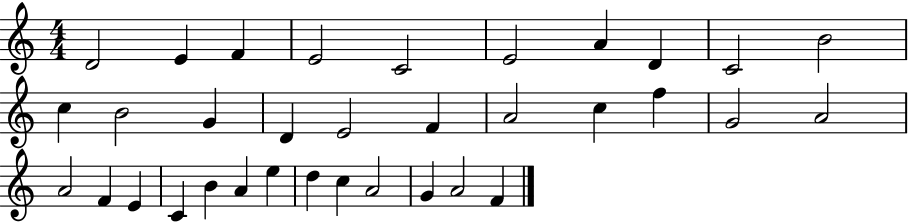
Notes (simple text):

D4/h E4/q F4/q E4/h C4/h E4/h A4/q D4/q C4/h B4/h C5/q B4/h G4/q D4/q E4/h F4/q A4/h C5/q F5/q G4/h A4/h A4/h F4/q E4/q C4/q B4/q A4/q E5/q D5/q C5/q A4/h G4/q A4/h F4/q